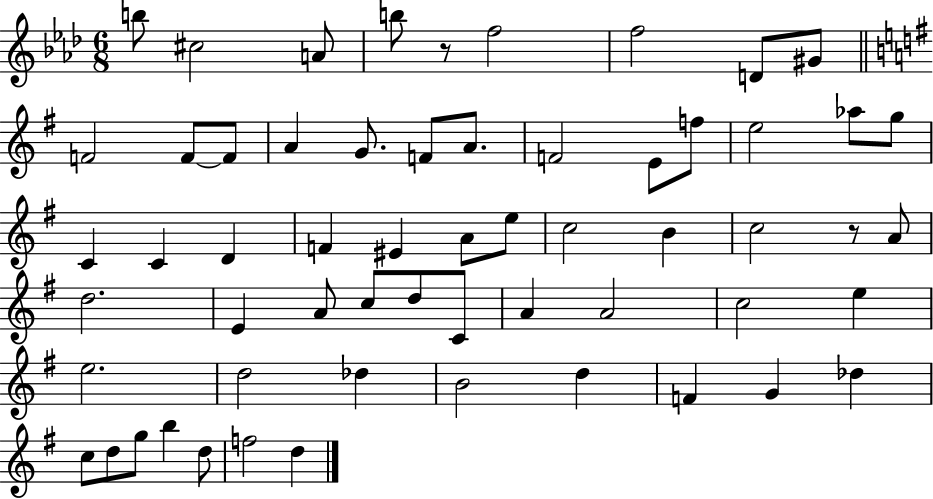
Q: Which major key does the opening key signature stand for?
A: Ab major